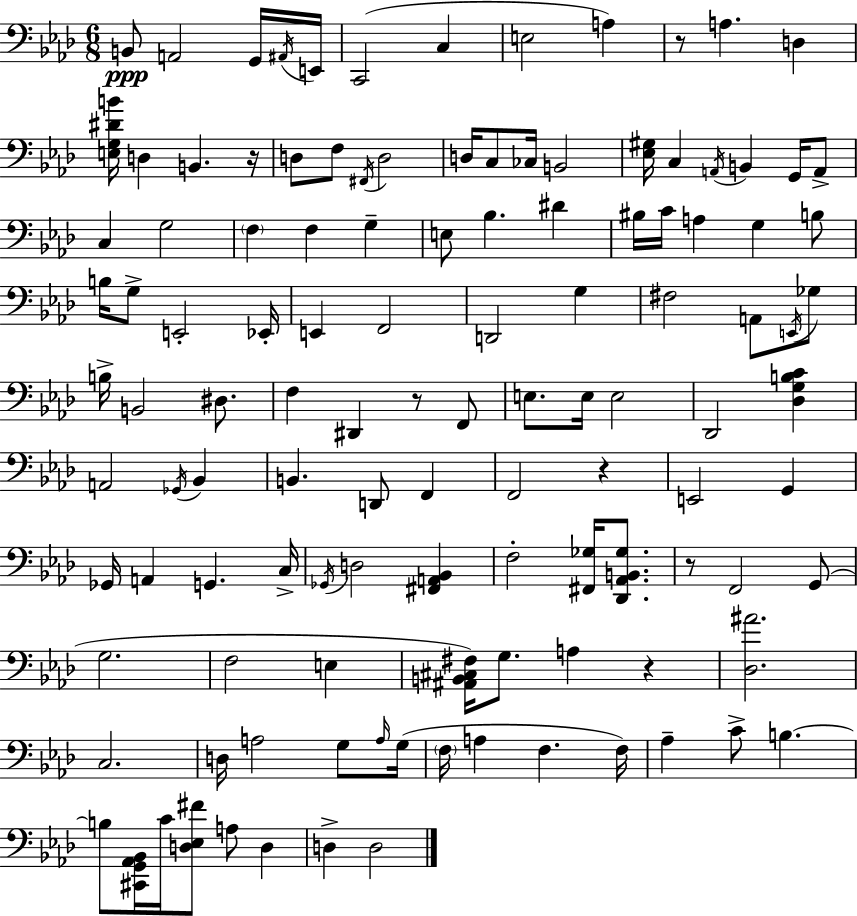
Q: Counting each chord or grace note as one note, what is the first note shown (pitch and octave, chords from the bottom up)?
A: B2